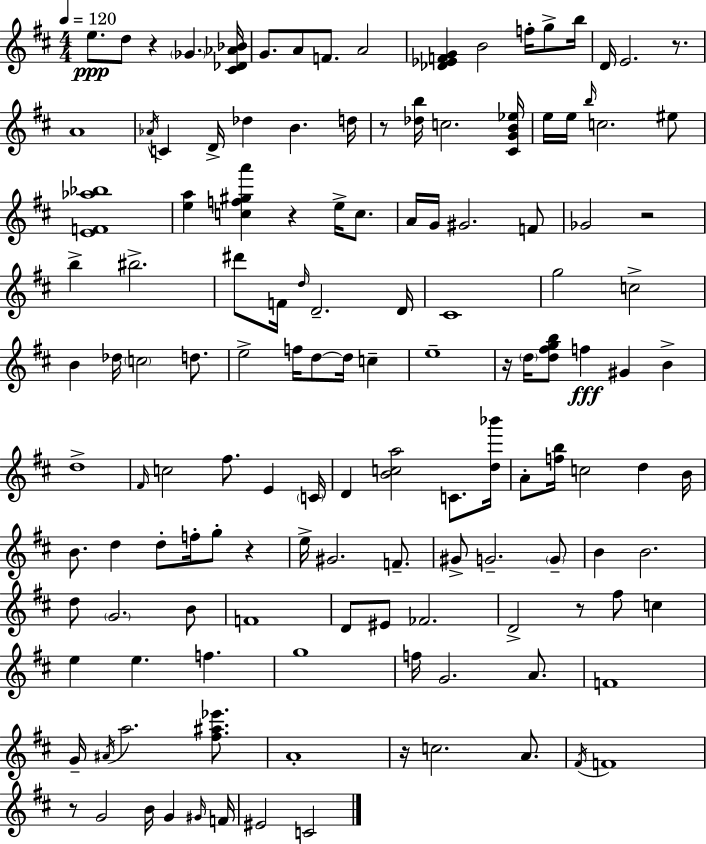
X:1
T:
M:4/4
L:1/8
Q:1/4=120
K:D
!ppp!e3/2 d z2 _G3 [C_D_A_B]/2 | G3/2 A =F3/2 A4 | [_D_E=FG]2 B4 .=f/2 !accent!g b/2 | D/2 E6 z3/2 |
A8 | {/_A/2} =C2 !accent!D/2 _d2 B3 =d/2 | z [_db]/2 =c6 [^CGB_e]/2 | e/2 e/2 {b/2} =c6 ^e |
[E=F_a_b]8 | [ea]2 [=c=f^ga']2 z2 !accent!e/2 =c3/2 | A/2 G/2 ^G6 =F | _G4 z4 |
!accent!b2 !accent!^b6 | ^d' =F/2 {=d/2} !tenuto!=D6 =D/2 | C8 | g4 !accent!=c4 |
B2 _d/2 =c4 =d3/2 | !accent!e4 =f/2 d- d/2 !tenuto!=c2 | !tenuto!e8 | z/2 d/2 [dfgb] !fff!=f2 ^G2 !accent!B2 |
!accent!d8 | {F/2} =c4 f3/2 E2 =C/2 | D2 [B=ca]4 =C3/2 [d_b']/2 | .A [=fb]/2 =c4 d2 B/2 |
B3/2 d2 .d .=f/2 .g z2 | !accent!e/2 ^G6 !tenuto!=F3/2 | !accent!^G !tenuto!=G6 !tenuto!=G | B2 B6 |
d G6 B | =F8 | D ^E _F6 | !accent!D4 z f =c2 |
e2 e3 =f3 | g8 | =f/2 G6 A3/2 | =F8 |
!tenuto!G/2 {/^A/2} =a6 [f^a_e']3/2 | .A8 | z/2 =c6 A3/2 | {/F/2} =F8 |
z G4 B/2 G2 {^G/2} =F/2 | ^E4 =C4 |]